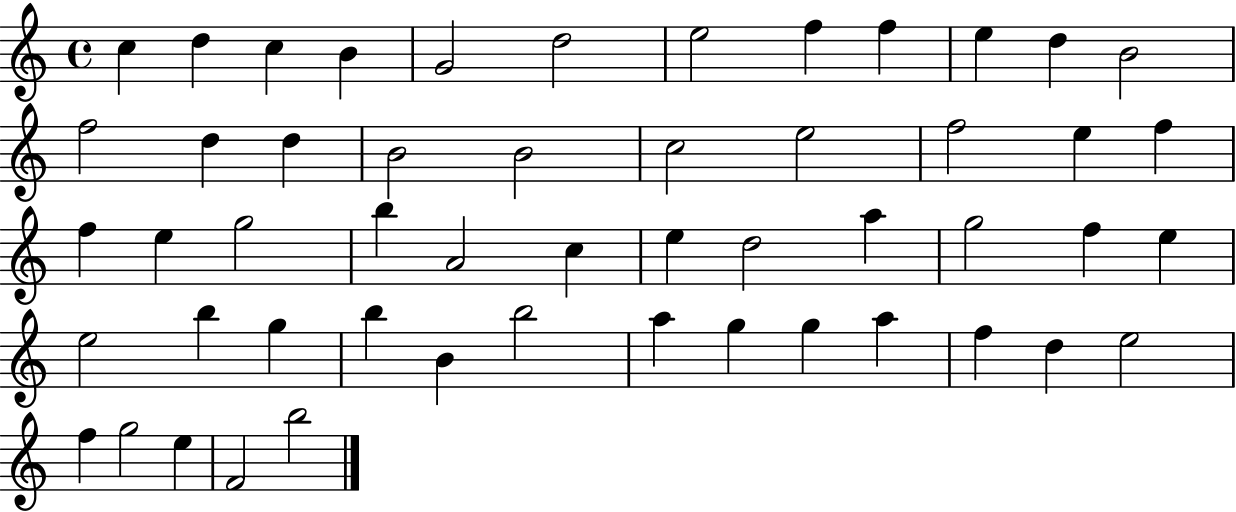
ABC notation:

X:1
T:
M:C
L:1/8
K:C
c2 d2 c2 B2 | G4 d4 | e4 f2 f2 | e2 d2 B4 |
f4 d2 d2 | B4 B4 | c4 e4 | f4 e2 f2 |
f2 e2 g4 | b2 A4 c2 | e2 d4 a2 | g4 f2 e2 |
e4 b2 g2 | b2 B2 b4 | a2 g2 g2 a2 | f2 d2 e4 |
f2 g4 e2 | F4 b4 |]